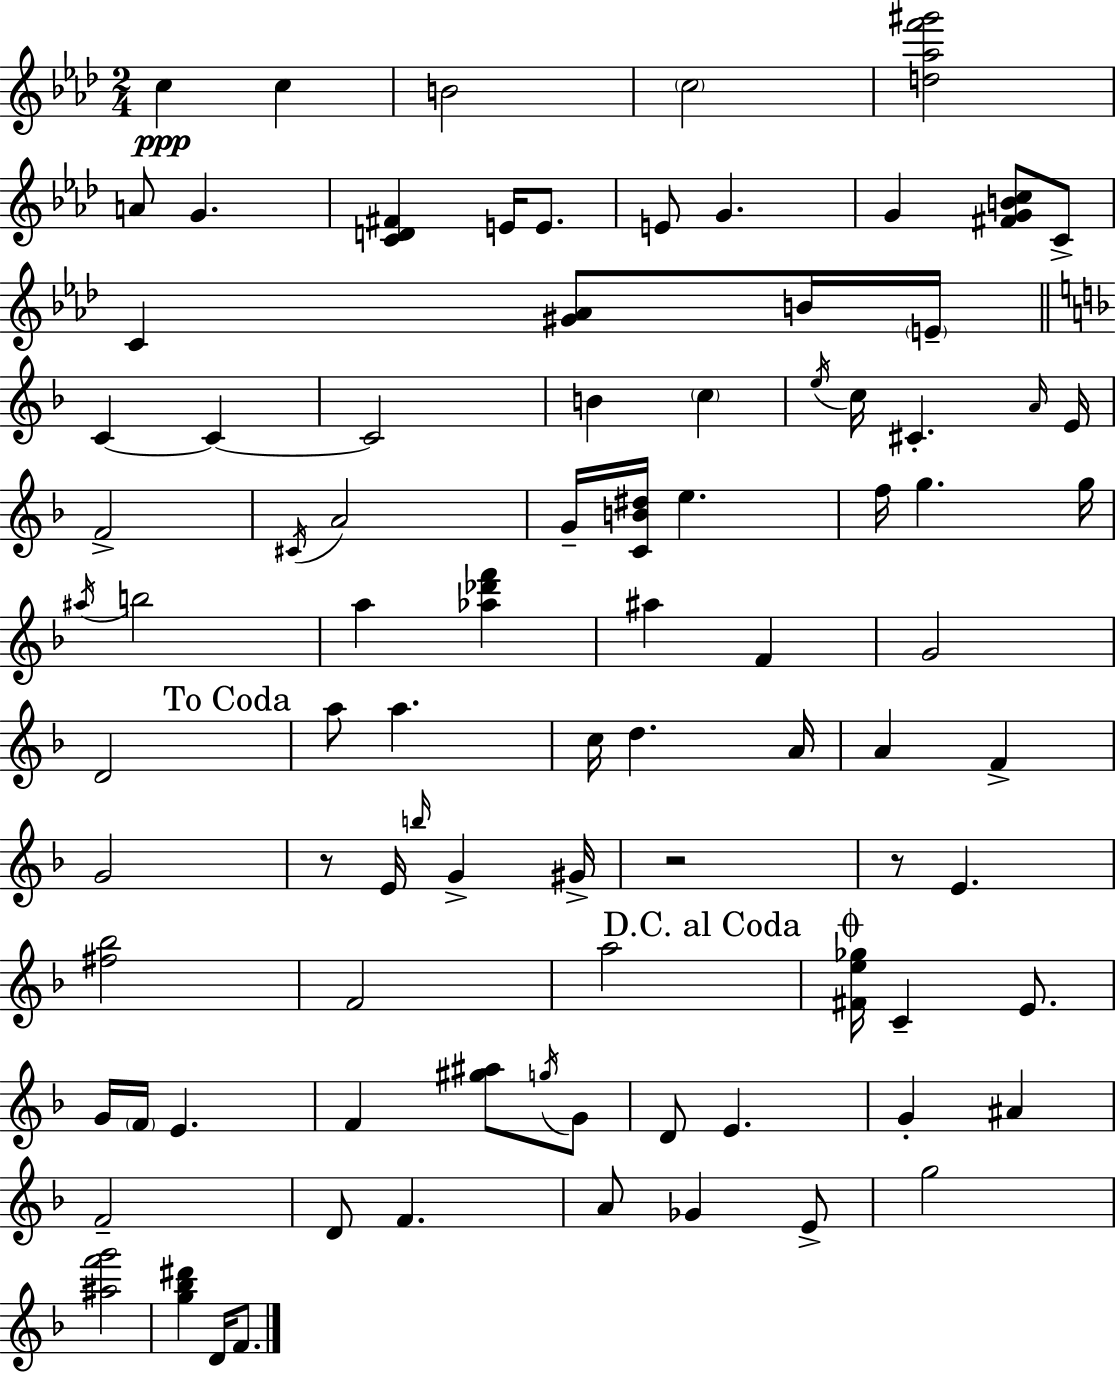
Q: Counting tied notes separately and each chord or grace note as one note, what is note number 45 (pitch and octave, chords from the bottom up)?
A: G4